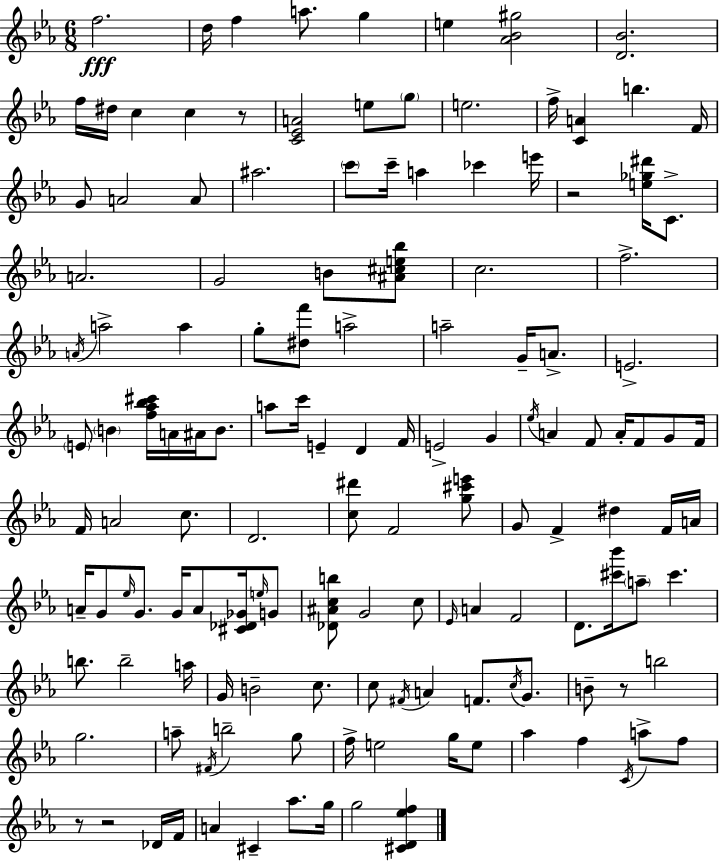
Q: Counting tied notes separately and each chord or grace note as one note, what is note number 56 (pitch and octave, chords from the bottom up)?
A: E4